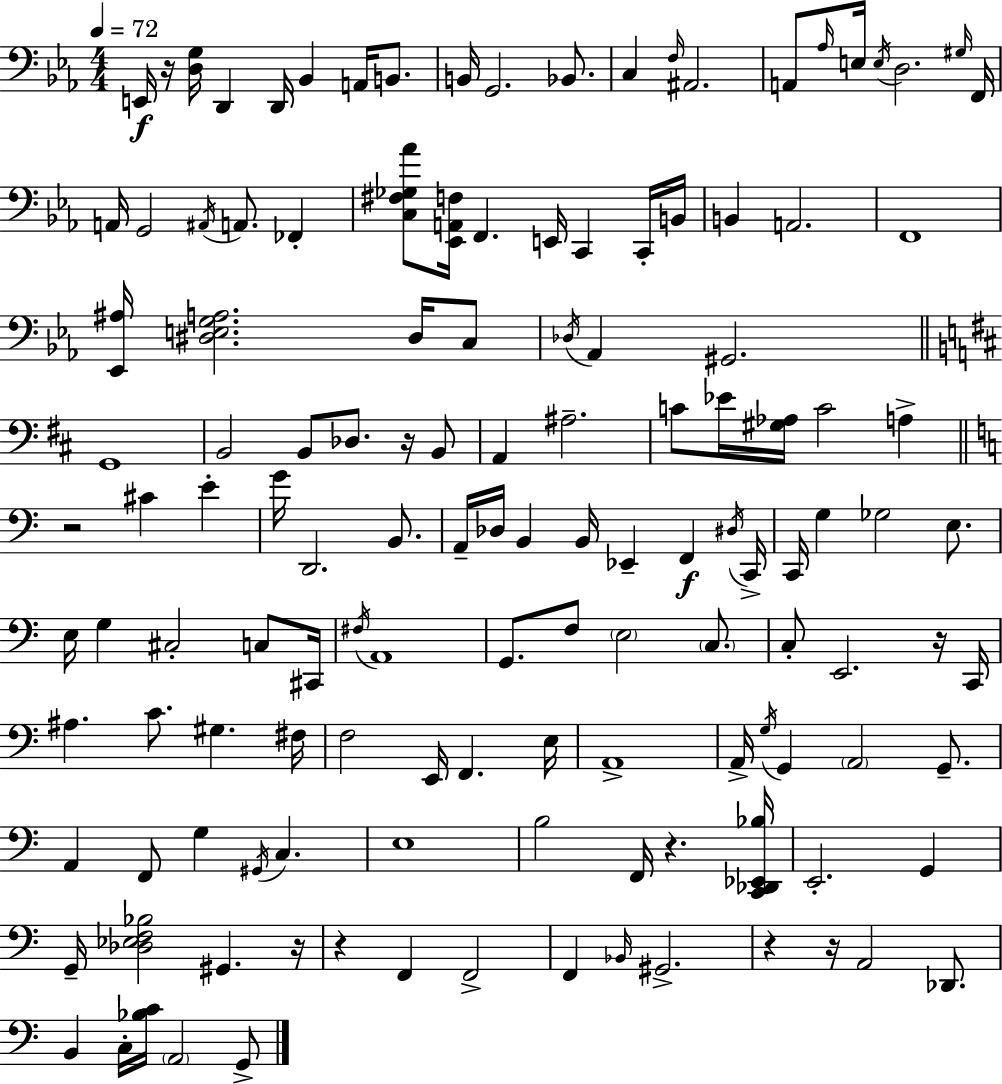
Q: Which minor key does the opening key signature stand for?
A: C minor